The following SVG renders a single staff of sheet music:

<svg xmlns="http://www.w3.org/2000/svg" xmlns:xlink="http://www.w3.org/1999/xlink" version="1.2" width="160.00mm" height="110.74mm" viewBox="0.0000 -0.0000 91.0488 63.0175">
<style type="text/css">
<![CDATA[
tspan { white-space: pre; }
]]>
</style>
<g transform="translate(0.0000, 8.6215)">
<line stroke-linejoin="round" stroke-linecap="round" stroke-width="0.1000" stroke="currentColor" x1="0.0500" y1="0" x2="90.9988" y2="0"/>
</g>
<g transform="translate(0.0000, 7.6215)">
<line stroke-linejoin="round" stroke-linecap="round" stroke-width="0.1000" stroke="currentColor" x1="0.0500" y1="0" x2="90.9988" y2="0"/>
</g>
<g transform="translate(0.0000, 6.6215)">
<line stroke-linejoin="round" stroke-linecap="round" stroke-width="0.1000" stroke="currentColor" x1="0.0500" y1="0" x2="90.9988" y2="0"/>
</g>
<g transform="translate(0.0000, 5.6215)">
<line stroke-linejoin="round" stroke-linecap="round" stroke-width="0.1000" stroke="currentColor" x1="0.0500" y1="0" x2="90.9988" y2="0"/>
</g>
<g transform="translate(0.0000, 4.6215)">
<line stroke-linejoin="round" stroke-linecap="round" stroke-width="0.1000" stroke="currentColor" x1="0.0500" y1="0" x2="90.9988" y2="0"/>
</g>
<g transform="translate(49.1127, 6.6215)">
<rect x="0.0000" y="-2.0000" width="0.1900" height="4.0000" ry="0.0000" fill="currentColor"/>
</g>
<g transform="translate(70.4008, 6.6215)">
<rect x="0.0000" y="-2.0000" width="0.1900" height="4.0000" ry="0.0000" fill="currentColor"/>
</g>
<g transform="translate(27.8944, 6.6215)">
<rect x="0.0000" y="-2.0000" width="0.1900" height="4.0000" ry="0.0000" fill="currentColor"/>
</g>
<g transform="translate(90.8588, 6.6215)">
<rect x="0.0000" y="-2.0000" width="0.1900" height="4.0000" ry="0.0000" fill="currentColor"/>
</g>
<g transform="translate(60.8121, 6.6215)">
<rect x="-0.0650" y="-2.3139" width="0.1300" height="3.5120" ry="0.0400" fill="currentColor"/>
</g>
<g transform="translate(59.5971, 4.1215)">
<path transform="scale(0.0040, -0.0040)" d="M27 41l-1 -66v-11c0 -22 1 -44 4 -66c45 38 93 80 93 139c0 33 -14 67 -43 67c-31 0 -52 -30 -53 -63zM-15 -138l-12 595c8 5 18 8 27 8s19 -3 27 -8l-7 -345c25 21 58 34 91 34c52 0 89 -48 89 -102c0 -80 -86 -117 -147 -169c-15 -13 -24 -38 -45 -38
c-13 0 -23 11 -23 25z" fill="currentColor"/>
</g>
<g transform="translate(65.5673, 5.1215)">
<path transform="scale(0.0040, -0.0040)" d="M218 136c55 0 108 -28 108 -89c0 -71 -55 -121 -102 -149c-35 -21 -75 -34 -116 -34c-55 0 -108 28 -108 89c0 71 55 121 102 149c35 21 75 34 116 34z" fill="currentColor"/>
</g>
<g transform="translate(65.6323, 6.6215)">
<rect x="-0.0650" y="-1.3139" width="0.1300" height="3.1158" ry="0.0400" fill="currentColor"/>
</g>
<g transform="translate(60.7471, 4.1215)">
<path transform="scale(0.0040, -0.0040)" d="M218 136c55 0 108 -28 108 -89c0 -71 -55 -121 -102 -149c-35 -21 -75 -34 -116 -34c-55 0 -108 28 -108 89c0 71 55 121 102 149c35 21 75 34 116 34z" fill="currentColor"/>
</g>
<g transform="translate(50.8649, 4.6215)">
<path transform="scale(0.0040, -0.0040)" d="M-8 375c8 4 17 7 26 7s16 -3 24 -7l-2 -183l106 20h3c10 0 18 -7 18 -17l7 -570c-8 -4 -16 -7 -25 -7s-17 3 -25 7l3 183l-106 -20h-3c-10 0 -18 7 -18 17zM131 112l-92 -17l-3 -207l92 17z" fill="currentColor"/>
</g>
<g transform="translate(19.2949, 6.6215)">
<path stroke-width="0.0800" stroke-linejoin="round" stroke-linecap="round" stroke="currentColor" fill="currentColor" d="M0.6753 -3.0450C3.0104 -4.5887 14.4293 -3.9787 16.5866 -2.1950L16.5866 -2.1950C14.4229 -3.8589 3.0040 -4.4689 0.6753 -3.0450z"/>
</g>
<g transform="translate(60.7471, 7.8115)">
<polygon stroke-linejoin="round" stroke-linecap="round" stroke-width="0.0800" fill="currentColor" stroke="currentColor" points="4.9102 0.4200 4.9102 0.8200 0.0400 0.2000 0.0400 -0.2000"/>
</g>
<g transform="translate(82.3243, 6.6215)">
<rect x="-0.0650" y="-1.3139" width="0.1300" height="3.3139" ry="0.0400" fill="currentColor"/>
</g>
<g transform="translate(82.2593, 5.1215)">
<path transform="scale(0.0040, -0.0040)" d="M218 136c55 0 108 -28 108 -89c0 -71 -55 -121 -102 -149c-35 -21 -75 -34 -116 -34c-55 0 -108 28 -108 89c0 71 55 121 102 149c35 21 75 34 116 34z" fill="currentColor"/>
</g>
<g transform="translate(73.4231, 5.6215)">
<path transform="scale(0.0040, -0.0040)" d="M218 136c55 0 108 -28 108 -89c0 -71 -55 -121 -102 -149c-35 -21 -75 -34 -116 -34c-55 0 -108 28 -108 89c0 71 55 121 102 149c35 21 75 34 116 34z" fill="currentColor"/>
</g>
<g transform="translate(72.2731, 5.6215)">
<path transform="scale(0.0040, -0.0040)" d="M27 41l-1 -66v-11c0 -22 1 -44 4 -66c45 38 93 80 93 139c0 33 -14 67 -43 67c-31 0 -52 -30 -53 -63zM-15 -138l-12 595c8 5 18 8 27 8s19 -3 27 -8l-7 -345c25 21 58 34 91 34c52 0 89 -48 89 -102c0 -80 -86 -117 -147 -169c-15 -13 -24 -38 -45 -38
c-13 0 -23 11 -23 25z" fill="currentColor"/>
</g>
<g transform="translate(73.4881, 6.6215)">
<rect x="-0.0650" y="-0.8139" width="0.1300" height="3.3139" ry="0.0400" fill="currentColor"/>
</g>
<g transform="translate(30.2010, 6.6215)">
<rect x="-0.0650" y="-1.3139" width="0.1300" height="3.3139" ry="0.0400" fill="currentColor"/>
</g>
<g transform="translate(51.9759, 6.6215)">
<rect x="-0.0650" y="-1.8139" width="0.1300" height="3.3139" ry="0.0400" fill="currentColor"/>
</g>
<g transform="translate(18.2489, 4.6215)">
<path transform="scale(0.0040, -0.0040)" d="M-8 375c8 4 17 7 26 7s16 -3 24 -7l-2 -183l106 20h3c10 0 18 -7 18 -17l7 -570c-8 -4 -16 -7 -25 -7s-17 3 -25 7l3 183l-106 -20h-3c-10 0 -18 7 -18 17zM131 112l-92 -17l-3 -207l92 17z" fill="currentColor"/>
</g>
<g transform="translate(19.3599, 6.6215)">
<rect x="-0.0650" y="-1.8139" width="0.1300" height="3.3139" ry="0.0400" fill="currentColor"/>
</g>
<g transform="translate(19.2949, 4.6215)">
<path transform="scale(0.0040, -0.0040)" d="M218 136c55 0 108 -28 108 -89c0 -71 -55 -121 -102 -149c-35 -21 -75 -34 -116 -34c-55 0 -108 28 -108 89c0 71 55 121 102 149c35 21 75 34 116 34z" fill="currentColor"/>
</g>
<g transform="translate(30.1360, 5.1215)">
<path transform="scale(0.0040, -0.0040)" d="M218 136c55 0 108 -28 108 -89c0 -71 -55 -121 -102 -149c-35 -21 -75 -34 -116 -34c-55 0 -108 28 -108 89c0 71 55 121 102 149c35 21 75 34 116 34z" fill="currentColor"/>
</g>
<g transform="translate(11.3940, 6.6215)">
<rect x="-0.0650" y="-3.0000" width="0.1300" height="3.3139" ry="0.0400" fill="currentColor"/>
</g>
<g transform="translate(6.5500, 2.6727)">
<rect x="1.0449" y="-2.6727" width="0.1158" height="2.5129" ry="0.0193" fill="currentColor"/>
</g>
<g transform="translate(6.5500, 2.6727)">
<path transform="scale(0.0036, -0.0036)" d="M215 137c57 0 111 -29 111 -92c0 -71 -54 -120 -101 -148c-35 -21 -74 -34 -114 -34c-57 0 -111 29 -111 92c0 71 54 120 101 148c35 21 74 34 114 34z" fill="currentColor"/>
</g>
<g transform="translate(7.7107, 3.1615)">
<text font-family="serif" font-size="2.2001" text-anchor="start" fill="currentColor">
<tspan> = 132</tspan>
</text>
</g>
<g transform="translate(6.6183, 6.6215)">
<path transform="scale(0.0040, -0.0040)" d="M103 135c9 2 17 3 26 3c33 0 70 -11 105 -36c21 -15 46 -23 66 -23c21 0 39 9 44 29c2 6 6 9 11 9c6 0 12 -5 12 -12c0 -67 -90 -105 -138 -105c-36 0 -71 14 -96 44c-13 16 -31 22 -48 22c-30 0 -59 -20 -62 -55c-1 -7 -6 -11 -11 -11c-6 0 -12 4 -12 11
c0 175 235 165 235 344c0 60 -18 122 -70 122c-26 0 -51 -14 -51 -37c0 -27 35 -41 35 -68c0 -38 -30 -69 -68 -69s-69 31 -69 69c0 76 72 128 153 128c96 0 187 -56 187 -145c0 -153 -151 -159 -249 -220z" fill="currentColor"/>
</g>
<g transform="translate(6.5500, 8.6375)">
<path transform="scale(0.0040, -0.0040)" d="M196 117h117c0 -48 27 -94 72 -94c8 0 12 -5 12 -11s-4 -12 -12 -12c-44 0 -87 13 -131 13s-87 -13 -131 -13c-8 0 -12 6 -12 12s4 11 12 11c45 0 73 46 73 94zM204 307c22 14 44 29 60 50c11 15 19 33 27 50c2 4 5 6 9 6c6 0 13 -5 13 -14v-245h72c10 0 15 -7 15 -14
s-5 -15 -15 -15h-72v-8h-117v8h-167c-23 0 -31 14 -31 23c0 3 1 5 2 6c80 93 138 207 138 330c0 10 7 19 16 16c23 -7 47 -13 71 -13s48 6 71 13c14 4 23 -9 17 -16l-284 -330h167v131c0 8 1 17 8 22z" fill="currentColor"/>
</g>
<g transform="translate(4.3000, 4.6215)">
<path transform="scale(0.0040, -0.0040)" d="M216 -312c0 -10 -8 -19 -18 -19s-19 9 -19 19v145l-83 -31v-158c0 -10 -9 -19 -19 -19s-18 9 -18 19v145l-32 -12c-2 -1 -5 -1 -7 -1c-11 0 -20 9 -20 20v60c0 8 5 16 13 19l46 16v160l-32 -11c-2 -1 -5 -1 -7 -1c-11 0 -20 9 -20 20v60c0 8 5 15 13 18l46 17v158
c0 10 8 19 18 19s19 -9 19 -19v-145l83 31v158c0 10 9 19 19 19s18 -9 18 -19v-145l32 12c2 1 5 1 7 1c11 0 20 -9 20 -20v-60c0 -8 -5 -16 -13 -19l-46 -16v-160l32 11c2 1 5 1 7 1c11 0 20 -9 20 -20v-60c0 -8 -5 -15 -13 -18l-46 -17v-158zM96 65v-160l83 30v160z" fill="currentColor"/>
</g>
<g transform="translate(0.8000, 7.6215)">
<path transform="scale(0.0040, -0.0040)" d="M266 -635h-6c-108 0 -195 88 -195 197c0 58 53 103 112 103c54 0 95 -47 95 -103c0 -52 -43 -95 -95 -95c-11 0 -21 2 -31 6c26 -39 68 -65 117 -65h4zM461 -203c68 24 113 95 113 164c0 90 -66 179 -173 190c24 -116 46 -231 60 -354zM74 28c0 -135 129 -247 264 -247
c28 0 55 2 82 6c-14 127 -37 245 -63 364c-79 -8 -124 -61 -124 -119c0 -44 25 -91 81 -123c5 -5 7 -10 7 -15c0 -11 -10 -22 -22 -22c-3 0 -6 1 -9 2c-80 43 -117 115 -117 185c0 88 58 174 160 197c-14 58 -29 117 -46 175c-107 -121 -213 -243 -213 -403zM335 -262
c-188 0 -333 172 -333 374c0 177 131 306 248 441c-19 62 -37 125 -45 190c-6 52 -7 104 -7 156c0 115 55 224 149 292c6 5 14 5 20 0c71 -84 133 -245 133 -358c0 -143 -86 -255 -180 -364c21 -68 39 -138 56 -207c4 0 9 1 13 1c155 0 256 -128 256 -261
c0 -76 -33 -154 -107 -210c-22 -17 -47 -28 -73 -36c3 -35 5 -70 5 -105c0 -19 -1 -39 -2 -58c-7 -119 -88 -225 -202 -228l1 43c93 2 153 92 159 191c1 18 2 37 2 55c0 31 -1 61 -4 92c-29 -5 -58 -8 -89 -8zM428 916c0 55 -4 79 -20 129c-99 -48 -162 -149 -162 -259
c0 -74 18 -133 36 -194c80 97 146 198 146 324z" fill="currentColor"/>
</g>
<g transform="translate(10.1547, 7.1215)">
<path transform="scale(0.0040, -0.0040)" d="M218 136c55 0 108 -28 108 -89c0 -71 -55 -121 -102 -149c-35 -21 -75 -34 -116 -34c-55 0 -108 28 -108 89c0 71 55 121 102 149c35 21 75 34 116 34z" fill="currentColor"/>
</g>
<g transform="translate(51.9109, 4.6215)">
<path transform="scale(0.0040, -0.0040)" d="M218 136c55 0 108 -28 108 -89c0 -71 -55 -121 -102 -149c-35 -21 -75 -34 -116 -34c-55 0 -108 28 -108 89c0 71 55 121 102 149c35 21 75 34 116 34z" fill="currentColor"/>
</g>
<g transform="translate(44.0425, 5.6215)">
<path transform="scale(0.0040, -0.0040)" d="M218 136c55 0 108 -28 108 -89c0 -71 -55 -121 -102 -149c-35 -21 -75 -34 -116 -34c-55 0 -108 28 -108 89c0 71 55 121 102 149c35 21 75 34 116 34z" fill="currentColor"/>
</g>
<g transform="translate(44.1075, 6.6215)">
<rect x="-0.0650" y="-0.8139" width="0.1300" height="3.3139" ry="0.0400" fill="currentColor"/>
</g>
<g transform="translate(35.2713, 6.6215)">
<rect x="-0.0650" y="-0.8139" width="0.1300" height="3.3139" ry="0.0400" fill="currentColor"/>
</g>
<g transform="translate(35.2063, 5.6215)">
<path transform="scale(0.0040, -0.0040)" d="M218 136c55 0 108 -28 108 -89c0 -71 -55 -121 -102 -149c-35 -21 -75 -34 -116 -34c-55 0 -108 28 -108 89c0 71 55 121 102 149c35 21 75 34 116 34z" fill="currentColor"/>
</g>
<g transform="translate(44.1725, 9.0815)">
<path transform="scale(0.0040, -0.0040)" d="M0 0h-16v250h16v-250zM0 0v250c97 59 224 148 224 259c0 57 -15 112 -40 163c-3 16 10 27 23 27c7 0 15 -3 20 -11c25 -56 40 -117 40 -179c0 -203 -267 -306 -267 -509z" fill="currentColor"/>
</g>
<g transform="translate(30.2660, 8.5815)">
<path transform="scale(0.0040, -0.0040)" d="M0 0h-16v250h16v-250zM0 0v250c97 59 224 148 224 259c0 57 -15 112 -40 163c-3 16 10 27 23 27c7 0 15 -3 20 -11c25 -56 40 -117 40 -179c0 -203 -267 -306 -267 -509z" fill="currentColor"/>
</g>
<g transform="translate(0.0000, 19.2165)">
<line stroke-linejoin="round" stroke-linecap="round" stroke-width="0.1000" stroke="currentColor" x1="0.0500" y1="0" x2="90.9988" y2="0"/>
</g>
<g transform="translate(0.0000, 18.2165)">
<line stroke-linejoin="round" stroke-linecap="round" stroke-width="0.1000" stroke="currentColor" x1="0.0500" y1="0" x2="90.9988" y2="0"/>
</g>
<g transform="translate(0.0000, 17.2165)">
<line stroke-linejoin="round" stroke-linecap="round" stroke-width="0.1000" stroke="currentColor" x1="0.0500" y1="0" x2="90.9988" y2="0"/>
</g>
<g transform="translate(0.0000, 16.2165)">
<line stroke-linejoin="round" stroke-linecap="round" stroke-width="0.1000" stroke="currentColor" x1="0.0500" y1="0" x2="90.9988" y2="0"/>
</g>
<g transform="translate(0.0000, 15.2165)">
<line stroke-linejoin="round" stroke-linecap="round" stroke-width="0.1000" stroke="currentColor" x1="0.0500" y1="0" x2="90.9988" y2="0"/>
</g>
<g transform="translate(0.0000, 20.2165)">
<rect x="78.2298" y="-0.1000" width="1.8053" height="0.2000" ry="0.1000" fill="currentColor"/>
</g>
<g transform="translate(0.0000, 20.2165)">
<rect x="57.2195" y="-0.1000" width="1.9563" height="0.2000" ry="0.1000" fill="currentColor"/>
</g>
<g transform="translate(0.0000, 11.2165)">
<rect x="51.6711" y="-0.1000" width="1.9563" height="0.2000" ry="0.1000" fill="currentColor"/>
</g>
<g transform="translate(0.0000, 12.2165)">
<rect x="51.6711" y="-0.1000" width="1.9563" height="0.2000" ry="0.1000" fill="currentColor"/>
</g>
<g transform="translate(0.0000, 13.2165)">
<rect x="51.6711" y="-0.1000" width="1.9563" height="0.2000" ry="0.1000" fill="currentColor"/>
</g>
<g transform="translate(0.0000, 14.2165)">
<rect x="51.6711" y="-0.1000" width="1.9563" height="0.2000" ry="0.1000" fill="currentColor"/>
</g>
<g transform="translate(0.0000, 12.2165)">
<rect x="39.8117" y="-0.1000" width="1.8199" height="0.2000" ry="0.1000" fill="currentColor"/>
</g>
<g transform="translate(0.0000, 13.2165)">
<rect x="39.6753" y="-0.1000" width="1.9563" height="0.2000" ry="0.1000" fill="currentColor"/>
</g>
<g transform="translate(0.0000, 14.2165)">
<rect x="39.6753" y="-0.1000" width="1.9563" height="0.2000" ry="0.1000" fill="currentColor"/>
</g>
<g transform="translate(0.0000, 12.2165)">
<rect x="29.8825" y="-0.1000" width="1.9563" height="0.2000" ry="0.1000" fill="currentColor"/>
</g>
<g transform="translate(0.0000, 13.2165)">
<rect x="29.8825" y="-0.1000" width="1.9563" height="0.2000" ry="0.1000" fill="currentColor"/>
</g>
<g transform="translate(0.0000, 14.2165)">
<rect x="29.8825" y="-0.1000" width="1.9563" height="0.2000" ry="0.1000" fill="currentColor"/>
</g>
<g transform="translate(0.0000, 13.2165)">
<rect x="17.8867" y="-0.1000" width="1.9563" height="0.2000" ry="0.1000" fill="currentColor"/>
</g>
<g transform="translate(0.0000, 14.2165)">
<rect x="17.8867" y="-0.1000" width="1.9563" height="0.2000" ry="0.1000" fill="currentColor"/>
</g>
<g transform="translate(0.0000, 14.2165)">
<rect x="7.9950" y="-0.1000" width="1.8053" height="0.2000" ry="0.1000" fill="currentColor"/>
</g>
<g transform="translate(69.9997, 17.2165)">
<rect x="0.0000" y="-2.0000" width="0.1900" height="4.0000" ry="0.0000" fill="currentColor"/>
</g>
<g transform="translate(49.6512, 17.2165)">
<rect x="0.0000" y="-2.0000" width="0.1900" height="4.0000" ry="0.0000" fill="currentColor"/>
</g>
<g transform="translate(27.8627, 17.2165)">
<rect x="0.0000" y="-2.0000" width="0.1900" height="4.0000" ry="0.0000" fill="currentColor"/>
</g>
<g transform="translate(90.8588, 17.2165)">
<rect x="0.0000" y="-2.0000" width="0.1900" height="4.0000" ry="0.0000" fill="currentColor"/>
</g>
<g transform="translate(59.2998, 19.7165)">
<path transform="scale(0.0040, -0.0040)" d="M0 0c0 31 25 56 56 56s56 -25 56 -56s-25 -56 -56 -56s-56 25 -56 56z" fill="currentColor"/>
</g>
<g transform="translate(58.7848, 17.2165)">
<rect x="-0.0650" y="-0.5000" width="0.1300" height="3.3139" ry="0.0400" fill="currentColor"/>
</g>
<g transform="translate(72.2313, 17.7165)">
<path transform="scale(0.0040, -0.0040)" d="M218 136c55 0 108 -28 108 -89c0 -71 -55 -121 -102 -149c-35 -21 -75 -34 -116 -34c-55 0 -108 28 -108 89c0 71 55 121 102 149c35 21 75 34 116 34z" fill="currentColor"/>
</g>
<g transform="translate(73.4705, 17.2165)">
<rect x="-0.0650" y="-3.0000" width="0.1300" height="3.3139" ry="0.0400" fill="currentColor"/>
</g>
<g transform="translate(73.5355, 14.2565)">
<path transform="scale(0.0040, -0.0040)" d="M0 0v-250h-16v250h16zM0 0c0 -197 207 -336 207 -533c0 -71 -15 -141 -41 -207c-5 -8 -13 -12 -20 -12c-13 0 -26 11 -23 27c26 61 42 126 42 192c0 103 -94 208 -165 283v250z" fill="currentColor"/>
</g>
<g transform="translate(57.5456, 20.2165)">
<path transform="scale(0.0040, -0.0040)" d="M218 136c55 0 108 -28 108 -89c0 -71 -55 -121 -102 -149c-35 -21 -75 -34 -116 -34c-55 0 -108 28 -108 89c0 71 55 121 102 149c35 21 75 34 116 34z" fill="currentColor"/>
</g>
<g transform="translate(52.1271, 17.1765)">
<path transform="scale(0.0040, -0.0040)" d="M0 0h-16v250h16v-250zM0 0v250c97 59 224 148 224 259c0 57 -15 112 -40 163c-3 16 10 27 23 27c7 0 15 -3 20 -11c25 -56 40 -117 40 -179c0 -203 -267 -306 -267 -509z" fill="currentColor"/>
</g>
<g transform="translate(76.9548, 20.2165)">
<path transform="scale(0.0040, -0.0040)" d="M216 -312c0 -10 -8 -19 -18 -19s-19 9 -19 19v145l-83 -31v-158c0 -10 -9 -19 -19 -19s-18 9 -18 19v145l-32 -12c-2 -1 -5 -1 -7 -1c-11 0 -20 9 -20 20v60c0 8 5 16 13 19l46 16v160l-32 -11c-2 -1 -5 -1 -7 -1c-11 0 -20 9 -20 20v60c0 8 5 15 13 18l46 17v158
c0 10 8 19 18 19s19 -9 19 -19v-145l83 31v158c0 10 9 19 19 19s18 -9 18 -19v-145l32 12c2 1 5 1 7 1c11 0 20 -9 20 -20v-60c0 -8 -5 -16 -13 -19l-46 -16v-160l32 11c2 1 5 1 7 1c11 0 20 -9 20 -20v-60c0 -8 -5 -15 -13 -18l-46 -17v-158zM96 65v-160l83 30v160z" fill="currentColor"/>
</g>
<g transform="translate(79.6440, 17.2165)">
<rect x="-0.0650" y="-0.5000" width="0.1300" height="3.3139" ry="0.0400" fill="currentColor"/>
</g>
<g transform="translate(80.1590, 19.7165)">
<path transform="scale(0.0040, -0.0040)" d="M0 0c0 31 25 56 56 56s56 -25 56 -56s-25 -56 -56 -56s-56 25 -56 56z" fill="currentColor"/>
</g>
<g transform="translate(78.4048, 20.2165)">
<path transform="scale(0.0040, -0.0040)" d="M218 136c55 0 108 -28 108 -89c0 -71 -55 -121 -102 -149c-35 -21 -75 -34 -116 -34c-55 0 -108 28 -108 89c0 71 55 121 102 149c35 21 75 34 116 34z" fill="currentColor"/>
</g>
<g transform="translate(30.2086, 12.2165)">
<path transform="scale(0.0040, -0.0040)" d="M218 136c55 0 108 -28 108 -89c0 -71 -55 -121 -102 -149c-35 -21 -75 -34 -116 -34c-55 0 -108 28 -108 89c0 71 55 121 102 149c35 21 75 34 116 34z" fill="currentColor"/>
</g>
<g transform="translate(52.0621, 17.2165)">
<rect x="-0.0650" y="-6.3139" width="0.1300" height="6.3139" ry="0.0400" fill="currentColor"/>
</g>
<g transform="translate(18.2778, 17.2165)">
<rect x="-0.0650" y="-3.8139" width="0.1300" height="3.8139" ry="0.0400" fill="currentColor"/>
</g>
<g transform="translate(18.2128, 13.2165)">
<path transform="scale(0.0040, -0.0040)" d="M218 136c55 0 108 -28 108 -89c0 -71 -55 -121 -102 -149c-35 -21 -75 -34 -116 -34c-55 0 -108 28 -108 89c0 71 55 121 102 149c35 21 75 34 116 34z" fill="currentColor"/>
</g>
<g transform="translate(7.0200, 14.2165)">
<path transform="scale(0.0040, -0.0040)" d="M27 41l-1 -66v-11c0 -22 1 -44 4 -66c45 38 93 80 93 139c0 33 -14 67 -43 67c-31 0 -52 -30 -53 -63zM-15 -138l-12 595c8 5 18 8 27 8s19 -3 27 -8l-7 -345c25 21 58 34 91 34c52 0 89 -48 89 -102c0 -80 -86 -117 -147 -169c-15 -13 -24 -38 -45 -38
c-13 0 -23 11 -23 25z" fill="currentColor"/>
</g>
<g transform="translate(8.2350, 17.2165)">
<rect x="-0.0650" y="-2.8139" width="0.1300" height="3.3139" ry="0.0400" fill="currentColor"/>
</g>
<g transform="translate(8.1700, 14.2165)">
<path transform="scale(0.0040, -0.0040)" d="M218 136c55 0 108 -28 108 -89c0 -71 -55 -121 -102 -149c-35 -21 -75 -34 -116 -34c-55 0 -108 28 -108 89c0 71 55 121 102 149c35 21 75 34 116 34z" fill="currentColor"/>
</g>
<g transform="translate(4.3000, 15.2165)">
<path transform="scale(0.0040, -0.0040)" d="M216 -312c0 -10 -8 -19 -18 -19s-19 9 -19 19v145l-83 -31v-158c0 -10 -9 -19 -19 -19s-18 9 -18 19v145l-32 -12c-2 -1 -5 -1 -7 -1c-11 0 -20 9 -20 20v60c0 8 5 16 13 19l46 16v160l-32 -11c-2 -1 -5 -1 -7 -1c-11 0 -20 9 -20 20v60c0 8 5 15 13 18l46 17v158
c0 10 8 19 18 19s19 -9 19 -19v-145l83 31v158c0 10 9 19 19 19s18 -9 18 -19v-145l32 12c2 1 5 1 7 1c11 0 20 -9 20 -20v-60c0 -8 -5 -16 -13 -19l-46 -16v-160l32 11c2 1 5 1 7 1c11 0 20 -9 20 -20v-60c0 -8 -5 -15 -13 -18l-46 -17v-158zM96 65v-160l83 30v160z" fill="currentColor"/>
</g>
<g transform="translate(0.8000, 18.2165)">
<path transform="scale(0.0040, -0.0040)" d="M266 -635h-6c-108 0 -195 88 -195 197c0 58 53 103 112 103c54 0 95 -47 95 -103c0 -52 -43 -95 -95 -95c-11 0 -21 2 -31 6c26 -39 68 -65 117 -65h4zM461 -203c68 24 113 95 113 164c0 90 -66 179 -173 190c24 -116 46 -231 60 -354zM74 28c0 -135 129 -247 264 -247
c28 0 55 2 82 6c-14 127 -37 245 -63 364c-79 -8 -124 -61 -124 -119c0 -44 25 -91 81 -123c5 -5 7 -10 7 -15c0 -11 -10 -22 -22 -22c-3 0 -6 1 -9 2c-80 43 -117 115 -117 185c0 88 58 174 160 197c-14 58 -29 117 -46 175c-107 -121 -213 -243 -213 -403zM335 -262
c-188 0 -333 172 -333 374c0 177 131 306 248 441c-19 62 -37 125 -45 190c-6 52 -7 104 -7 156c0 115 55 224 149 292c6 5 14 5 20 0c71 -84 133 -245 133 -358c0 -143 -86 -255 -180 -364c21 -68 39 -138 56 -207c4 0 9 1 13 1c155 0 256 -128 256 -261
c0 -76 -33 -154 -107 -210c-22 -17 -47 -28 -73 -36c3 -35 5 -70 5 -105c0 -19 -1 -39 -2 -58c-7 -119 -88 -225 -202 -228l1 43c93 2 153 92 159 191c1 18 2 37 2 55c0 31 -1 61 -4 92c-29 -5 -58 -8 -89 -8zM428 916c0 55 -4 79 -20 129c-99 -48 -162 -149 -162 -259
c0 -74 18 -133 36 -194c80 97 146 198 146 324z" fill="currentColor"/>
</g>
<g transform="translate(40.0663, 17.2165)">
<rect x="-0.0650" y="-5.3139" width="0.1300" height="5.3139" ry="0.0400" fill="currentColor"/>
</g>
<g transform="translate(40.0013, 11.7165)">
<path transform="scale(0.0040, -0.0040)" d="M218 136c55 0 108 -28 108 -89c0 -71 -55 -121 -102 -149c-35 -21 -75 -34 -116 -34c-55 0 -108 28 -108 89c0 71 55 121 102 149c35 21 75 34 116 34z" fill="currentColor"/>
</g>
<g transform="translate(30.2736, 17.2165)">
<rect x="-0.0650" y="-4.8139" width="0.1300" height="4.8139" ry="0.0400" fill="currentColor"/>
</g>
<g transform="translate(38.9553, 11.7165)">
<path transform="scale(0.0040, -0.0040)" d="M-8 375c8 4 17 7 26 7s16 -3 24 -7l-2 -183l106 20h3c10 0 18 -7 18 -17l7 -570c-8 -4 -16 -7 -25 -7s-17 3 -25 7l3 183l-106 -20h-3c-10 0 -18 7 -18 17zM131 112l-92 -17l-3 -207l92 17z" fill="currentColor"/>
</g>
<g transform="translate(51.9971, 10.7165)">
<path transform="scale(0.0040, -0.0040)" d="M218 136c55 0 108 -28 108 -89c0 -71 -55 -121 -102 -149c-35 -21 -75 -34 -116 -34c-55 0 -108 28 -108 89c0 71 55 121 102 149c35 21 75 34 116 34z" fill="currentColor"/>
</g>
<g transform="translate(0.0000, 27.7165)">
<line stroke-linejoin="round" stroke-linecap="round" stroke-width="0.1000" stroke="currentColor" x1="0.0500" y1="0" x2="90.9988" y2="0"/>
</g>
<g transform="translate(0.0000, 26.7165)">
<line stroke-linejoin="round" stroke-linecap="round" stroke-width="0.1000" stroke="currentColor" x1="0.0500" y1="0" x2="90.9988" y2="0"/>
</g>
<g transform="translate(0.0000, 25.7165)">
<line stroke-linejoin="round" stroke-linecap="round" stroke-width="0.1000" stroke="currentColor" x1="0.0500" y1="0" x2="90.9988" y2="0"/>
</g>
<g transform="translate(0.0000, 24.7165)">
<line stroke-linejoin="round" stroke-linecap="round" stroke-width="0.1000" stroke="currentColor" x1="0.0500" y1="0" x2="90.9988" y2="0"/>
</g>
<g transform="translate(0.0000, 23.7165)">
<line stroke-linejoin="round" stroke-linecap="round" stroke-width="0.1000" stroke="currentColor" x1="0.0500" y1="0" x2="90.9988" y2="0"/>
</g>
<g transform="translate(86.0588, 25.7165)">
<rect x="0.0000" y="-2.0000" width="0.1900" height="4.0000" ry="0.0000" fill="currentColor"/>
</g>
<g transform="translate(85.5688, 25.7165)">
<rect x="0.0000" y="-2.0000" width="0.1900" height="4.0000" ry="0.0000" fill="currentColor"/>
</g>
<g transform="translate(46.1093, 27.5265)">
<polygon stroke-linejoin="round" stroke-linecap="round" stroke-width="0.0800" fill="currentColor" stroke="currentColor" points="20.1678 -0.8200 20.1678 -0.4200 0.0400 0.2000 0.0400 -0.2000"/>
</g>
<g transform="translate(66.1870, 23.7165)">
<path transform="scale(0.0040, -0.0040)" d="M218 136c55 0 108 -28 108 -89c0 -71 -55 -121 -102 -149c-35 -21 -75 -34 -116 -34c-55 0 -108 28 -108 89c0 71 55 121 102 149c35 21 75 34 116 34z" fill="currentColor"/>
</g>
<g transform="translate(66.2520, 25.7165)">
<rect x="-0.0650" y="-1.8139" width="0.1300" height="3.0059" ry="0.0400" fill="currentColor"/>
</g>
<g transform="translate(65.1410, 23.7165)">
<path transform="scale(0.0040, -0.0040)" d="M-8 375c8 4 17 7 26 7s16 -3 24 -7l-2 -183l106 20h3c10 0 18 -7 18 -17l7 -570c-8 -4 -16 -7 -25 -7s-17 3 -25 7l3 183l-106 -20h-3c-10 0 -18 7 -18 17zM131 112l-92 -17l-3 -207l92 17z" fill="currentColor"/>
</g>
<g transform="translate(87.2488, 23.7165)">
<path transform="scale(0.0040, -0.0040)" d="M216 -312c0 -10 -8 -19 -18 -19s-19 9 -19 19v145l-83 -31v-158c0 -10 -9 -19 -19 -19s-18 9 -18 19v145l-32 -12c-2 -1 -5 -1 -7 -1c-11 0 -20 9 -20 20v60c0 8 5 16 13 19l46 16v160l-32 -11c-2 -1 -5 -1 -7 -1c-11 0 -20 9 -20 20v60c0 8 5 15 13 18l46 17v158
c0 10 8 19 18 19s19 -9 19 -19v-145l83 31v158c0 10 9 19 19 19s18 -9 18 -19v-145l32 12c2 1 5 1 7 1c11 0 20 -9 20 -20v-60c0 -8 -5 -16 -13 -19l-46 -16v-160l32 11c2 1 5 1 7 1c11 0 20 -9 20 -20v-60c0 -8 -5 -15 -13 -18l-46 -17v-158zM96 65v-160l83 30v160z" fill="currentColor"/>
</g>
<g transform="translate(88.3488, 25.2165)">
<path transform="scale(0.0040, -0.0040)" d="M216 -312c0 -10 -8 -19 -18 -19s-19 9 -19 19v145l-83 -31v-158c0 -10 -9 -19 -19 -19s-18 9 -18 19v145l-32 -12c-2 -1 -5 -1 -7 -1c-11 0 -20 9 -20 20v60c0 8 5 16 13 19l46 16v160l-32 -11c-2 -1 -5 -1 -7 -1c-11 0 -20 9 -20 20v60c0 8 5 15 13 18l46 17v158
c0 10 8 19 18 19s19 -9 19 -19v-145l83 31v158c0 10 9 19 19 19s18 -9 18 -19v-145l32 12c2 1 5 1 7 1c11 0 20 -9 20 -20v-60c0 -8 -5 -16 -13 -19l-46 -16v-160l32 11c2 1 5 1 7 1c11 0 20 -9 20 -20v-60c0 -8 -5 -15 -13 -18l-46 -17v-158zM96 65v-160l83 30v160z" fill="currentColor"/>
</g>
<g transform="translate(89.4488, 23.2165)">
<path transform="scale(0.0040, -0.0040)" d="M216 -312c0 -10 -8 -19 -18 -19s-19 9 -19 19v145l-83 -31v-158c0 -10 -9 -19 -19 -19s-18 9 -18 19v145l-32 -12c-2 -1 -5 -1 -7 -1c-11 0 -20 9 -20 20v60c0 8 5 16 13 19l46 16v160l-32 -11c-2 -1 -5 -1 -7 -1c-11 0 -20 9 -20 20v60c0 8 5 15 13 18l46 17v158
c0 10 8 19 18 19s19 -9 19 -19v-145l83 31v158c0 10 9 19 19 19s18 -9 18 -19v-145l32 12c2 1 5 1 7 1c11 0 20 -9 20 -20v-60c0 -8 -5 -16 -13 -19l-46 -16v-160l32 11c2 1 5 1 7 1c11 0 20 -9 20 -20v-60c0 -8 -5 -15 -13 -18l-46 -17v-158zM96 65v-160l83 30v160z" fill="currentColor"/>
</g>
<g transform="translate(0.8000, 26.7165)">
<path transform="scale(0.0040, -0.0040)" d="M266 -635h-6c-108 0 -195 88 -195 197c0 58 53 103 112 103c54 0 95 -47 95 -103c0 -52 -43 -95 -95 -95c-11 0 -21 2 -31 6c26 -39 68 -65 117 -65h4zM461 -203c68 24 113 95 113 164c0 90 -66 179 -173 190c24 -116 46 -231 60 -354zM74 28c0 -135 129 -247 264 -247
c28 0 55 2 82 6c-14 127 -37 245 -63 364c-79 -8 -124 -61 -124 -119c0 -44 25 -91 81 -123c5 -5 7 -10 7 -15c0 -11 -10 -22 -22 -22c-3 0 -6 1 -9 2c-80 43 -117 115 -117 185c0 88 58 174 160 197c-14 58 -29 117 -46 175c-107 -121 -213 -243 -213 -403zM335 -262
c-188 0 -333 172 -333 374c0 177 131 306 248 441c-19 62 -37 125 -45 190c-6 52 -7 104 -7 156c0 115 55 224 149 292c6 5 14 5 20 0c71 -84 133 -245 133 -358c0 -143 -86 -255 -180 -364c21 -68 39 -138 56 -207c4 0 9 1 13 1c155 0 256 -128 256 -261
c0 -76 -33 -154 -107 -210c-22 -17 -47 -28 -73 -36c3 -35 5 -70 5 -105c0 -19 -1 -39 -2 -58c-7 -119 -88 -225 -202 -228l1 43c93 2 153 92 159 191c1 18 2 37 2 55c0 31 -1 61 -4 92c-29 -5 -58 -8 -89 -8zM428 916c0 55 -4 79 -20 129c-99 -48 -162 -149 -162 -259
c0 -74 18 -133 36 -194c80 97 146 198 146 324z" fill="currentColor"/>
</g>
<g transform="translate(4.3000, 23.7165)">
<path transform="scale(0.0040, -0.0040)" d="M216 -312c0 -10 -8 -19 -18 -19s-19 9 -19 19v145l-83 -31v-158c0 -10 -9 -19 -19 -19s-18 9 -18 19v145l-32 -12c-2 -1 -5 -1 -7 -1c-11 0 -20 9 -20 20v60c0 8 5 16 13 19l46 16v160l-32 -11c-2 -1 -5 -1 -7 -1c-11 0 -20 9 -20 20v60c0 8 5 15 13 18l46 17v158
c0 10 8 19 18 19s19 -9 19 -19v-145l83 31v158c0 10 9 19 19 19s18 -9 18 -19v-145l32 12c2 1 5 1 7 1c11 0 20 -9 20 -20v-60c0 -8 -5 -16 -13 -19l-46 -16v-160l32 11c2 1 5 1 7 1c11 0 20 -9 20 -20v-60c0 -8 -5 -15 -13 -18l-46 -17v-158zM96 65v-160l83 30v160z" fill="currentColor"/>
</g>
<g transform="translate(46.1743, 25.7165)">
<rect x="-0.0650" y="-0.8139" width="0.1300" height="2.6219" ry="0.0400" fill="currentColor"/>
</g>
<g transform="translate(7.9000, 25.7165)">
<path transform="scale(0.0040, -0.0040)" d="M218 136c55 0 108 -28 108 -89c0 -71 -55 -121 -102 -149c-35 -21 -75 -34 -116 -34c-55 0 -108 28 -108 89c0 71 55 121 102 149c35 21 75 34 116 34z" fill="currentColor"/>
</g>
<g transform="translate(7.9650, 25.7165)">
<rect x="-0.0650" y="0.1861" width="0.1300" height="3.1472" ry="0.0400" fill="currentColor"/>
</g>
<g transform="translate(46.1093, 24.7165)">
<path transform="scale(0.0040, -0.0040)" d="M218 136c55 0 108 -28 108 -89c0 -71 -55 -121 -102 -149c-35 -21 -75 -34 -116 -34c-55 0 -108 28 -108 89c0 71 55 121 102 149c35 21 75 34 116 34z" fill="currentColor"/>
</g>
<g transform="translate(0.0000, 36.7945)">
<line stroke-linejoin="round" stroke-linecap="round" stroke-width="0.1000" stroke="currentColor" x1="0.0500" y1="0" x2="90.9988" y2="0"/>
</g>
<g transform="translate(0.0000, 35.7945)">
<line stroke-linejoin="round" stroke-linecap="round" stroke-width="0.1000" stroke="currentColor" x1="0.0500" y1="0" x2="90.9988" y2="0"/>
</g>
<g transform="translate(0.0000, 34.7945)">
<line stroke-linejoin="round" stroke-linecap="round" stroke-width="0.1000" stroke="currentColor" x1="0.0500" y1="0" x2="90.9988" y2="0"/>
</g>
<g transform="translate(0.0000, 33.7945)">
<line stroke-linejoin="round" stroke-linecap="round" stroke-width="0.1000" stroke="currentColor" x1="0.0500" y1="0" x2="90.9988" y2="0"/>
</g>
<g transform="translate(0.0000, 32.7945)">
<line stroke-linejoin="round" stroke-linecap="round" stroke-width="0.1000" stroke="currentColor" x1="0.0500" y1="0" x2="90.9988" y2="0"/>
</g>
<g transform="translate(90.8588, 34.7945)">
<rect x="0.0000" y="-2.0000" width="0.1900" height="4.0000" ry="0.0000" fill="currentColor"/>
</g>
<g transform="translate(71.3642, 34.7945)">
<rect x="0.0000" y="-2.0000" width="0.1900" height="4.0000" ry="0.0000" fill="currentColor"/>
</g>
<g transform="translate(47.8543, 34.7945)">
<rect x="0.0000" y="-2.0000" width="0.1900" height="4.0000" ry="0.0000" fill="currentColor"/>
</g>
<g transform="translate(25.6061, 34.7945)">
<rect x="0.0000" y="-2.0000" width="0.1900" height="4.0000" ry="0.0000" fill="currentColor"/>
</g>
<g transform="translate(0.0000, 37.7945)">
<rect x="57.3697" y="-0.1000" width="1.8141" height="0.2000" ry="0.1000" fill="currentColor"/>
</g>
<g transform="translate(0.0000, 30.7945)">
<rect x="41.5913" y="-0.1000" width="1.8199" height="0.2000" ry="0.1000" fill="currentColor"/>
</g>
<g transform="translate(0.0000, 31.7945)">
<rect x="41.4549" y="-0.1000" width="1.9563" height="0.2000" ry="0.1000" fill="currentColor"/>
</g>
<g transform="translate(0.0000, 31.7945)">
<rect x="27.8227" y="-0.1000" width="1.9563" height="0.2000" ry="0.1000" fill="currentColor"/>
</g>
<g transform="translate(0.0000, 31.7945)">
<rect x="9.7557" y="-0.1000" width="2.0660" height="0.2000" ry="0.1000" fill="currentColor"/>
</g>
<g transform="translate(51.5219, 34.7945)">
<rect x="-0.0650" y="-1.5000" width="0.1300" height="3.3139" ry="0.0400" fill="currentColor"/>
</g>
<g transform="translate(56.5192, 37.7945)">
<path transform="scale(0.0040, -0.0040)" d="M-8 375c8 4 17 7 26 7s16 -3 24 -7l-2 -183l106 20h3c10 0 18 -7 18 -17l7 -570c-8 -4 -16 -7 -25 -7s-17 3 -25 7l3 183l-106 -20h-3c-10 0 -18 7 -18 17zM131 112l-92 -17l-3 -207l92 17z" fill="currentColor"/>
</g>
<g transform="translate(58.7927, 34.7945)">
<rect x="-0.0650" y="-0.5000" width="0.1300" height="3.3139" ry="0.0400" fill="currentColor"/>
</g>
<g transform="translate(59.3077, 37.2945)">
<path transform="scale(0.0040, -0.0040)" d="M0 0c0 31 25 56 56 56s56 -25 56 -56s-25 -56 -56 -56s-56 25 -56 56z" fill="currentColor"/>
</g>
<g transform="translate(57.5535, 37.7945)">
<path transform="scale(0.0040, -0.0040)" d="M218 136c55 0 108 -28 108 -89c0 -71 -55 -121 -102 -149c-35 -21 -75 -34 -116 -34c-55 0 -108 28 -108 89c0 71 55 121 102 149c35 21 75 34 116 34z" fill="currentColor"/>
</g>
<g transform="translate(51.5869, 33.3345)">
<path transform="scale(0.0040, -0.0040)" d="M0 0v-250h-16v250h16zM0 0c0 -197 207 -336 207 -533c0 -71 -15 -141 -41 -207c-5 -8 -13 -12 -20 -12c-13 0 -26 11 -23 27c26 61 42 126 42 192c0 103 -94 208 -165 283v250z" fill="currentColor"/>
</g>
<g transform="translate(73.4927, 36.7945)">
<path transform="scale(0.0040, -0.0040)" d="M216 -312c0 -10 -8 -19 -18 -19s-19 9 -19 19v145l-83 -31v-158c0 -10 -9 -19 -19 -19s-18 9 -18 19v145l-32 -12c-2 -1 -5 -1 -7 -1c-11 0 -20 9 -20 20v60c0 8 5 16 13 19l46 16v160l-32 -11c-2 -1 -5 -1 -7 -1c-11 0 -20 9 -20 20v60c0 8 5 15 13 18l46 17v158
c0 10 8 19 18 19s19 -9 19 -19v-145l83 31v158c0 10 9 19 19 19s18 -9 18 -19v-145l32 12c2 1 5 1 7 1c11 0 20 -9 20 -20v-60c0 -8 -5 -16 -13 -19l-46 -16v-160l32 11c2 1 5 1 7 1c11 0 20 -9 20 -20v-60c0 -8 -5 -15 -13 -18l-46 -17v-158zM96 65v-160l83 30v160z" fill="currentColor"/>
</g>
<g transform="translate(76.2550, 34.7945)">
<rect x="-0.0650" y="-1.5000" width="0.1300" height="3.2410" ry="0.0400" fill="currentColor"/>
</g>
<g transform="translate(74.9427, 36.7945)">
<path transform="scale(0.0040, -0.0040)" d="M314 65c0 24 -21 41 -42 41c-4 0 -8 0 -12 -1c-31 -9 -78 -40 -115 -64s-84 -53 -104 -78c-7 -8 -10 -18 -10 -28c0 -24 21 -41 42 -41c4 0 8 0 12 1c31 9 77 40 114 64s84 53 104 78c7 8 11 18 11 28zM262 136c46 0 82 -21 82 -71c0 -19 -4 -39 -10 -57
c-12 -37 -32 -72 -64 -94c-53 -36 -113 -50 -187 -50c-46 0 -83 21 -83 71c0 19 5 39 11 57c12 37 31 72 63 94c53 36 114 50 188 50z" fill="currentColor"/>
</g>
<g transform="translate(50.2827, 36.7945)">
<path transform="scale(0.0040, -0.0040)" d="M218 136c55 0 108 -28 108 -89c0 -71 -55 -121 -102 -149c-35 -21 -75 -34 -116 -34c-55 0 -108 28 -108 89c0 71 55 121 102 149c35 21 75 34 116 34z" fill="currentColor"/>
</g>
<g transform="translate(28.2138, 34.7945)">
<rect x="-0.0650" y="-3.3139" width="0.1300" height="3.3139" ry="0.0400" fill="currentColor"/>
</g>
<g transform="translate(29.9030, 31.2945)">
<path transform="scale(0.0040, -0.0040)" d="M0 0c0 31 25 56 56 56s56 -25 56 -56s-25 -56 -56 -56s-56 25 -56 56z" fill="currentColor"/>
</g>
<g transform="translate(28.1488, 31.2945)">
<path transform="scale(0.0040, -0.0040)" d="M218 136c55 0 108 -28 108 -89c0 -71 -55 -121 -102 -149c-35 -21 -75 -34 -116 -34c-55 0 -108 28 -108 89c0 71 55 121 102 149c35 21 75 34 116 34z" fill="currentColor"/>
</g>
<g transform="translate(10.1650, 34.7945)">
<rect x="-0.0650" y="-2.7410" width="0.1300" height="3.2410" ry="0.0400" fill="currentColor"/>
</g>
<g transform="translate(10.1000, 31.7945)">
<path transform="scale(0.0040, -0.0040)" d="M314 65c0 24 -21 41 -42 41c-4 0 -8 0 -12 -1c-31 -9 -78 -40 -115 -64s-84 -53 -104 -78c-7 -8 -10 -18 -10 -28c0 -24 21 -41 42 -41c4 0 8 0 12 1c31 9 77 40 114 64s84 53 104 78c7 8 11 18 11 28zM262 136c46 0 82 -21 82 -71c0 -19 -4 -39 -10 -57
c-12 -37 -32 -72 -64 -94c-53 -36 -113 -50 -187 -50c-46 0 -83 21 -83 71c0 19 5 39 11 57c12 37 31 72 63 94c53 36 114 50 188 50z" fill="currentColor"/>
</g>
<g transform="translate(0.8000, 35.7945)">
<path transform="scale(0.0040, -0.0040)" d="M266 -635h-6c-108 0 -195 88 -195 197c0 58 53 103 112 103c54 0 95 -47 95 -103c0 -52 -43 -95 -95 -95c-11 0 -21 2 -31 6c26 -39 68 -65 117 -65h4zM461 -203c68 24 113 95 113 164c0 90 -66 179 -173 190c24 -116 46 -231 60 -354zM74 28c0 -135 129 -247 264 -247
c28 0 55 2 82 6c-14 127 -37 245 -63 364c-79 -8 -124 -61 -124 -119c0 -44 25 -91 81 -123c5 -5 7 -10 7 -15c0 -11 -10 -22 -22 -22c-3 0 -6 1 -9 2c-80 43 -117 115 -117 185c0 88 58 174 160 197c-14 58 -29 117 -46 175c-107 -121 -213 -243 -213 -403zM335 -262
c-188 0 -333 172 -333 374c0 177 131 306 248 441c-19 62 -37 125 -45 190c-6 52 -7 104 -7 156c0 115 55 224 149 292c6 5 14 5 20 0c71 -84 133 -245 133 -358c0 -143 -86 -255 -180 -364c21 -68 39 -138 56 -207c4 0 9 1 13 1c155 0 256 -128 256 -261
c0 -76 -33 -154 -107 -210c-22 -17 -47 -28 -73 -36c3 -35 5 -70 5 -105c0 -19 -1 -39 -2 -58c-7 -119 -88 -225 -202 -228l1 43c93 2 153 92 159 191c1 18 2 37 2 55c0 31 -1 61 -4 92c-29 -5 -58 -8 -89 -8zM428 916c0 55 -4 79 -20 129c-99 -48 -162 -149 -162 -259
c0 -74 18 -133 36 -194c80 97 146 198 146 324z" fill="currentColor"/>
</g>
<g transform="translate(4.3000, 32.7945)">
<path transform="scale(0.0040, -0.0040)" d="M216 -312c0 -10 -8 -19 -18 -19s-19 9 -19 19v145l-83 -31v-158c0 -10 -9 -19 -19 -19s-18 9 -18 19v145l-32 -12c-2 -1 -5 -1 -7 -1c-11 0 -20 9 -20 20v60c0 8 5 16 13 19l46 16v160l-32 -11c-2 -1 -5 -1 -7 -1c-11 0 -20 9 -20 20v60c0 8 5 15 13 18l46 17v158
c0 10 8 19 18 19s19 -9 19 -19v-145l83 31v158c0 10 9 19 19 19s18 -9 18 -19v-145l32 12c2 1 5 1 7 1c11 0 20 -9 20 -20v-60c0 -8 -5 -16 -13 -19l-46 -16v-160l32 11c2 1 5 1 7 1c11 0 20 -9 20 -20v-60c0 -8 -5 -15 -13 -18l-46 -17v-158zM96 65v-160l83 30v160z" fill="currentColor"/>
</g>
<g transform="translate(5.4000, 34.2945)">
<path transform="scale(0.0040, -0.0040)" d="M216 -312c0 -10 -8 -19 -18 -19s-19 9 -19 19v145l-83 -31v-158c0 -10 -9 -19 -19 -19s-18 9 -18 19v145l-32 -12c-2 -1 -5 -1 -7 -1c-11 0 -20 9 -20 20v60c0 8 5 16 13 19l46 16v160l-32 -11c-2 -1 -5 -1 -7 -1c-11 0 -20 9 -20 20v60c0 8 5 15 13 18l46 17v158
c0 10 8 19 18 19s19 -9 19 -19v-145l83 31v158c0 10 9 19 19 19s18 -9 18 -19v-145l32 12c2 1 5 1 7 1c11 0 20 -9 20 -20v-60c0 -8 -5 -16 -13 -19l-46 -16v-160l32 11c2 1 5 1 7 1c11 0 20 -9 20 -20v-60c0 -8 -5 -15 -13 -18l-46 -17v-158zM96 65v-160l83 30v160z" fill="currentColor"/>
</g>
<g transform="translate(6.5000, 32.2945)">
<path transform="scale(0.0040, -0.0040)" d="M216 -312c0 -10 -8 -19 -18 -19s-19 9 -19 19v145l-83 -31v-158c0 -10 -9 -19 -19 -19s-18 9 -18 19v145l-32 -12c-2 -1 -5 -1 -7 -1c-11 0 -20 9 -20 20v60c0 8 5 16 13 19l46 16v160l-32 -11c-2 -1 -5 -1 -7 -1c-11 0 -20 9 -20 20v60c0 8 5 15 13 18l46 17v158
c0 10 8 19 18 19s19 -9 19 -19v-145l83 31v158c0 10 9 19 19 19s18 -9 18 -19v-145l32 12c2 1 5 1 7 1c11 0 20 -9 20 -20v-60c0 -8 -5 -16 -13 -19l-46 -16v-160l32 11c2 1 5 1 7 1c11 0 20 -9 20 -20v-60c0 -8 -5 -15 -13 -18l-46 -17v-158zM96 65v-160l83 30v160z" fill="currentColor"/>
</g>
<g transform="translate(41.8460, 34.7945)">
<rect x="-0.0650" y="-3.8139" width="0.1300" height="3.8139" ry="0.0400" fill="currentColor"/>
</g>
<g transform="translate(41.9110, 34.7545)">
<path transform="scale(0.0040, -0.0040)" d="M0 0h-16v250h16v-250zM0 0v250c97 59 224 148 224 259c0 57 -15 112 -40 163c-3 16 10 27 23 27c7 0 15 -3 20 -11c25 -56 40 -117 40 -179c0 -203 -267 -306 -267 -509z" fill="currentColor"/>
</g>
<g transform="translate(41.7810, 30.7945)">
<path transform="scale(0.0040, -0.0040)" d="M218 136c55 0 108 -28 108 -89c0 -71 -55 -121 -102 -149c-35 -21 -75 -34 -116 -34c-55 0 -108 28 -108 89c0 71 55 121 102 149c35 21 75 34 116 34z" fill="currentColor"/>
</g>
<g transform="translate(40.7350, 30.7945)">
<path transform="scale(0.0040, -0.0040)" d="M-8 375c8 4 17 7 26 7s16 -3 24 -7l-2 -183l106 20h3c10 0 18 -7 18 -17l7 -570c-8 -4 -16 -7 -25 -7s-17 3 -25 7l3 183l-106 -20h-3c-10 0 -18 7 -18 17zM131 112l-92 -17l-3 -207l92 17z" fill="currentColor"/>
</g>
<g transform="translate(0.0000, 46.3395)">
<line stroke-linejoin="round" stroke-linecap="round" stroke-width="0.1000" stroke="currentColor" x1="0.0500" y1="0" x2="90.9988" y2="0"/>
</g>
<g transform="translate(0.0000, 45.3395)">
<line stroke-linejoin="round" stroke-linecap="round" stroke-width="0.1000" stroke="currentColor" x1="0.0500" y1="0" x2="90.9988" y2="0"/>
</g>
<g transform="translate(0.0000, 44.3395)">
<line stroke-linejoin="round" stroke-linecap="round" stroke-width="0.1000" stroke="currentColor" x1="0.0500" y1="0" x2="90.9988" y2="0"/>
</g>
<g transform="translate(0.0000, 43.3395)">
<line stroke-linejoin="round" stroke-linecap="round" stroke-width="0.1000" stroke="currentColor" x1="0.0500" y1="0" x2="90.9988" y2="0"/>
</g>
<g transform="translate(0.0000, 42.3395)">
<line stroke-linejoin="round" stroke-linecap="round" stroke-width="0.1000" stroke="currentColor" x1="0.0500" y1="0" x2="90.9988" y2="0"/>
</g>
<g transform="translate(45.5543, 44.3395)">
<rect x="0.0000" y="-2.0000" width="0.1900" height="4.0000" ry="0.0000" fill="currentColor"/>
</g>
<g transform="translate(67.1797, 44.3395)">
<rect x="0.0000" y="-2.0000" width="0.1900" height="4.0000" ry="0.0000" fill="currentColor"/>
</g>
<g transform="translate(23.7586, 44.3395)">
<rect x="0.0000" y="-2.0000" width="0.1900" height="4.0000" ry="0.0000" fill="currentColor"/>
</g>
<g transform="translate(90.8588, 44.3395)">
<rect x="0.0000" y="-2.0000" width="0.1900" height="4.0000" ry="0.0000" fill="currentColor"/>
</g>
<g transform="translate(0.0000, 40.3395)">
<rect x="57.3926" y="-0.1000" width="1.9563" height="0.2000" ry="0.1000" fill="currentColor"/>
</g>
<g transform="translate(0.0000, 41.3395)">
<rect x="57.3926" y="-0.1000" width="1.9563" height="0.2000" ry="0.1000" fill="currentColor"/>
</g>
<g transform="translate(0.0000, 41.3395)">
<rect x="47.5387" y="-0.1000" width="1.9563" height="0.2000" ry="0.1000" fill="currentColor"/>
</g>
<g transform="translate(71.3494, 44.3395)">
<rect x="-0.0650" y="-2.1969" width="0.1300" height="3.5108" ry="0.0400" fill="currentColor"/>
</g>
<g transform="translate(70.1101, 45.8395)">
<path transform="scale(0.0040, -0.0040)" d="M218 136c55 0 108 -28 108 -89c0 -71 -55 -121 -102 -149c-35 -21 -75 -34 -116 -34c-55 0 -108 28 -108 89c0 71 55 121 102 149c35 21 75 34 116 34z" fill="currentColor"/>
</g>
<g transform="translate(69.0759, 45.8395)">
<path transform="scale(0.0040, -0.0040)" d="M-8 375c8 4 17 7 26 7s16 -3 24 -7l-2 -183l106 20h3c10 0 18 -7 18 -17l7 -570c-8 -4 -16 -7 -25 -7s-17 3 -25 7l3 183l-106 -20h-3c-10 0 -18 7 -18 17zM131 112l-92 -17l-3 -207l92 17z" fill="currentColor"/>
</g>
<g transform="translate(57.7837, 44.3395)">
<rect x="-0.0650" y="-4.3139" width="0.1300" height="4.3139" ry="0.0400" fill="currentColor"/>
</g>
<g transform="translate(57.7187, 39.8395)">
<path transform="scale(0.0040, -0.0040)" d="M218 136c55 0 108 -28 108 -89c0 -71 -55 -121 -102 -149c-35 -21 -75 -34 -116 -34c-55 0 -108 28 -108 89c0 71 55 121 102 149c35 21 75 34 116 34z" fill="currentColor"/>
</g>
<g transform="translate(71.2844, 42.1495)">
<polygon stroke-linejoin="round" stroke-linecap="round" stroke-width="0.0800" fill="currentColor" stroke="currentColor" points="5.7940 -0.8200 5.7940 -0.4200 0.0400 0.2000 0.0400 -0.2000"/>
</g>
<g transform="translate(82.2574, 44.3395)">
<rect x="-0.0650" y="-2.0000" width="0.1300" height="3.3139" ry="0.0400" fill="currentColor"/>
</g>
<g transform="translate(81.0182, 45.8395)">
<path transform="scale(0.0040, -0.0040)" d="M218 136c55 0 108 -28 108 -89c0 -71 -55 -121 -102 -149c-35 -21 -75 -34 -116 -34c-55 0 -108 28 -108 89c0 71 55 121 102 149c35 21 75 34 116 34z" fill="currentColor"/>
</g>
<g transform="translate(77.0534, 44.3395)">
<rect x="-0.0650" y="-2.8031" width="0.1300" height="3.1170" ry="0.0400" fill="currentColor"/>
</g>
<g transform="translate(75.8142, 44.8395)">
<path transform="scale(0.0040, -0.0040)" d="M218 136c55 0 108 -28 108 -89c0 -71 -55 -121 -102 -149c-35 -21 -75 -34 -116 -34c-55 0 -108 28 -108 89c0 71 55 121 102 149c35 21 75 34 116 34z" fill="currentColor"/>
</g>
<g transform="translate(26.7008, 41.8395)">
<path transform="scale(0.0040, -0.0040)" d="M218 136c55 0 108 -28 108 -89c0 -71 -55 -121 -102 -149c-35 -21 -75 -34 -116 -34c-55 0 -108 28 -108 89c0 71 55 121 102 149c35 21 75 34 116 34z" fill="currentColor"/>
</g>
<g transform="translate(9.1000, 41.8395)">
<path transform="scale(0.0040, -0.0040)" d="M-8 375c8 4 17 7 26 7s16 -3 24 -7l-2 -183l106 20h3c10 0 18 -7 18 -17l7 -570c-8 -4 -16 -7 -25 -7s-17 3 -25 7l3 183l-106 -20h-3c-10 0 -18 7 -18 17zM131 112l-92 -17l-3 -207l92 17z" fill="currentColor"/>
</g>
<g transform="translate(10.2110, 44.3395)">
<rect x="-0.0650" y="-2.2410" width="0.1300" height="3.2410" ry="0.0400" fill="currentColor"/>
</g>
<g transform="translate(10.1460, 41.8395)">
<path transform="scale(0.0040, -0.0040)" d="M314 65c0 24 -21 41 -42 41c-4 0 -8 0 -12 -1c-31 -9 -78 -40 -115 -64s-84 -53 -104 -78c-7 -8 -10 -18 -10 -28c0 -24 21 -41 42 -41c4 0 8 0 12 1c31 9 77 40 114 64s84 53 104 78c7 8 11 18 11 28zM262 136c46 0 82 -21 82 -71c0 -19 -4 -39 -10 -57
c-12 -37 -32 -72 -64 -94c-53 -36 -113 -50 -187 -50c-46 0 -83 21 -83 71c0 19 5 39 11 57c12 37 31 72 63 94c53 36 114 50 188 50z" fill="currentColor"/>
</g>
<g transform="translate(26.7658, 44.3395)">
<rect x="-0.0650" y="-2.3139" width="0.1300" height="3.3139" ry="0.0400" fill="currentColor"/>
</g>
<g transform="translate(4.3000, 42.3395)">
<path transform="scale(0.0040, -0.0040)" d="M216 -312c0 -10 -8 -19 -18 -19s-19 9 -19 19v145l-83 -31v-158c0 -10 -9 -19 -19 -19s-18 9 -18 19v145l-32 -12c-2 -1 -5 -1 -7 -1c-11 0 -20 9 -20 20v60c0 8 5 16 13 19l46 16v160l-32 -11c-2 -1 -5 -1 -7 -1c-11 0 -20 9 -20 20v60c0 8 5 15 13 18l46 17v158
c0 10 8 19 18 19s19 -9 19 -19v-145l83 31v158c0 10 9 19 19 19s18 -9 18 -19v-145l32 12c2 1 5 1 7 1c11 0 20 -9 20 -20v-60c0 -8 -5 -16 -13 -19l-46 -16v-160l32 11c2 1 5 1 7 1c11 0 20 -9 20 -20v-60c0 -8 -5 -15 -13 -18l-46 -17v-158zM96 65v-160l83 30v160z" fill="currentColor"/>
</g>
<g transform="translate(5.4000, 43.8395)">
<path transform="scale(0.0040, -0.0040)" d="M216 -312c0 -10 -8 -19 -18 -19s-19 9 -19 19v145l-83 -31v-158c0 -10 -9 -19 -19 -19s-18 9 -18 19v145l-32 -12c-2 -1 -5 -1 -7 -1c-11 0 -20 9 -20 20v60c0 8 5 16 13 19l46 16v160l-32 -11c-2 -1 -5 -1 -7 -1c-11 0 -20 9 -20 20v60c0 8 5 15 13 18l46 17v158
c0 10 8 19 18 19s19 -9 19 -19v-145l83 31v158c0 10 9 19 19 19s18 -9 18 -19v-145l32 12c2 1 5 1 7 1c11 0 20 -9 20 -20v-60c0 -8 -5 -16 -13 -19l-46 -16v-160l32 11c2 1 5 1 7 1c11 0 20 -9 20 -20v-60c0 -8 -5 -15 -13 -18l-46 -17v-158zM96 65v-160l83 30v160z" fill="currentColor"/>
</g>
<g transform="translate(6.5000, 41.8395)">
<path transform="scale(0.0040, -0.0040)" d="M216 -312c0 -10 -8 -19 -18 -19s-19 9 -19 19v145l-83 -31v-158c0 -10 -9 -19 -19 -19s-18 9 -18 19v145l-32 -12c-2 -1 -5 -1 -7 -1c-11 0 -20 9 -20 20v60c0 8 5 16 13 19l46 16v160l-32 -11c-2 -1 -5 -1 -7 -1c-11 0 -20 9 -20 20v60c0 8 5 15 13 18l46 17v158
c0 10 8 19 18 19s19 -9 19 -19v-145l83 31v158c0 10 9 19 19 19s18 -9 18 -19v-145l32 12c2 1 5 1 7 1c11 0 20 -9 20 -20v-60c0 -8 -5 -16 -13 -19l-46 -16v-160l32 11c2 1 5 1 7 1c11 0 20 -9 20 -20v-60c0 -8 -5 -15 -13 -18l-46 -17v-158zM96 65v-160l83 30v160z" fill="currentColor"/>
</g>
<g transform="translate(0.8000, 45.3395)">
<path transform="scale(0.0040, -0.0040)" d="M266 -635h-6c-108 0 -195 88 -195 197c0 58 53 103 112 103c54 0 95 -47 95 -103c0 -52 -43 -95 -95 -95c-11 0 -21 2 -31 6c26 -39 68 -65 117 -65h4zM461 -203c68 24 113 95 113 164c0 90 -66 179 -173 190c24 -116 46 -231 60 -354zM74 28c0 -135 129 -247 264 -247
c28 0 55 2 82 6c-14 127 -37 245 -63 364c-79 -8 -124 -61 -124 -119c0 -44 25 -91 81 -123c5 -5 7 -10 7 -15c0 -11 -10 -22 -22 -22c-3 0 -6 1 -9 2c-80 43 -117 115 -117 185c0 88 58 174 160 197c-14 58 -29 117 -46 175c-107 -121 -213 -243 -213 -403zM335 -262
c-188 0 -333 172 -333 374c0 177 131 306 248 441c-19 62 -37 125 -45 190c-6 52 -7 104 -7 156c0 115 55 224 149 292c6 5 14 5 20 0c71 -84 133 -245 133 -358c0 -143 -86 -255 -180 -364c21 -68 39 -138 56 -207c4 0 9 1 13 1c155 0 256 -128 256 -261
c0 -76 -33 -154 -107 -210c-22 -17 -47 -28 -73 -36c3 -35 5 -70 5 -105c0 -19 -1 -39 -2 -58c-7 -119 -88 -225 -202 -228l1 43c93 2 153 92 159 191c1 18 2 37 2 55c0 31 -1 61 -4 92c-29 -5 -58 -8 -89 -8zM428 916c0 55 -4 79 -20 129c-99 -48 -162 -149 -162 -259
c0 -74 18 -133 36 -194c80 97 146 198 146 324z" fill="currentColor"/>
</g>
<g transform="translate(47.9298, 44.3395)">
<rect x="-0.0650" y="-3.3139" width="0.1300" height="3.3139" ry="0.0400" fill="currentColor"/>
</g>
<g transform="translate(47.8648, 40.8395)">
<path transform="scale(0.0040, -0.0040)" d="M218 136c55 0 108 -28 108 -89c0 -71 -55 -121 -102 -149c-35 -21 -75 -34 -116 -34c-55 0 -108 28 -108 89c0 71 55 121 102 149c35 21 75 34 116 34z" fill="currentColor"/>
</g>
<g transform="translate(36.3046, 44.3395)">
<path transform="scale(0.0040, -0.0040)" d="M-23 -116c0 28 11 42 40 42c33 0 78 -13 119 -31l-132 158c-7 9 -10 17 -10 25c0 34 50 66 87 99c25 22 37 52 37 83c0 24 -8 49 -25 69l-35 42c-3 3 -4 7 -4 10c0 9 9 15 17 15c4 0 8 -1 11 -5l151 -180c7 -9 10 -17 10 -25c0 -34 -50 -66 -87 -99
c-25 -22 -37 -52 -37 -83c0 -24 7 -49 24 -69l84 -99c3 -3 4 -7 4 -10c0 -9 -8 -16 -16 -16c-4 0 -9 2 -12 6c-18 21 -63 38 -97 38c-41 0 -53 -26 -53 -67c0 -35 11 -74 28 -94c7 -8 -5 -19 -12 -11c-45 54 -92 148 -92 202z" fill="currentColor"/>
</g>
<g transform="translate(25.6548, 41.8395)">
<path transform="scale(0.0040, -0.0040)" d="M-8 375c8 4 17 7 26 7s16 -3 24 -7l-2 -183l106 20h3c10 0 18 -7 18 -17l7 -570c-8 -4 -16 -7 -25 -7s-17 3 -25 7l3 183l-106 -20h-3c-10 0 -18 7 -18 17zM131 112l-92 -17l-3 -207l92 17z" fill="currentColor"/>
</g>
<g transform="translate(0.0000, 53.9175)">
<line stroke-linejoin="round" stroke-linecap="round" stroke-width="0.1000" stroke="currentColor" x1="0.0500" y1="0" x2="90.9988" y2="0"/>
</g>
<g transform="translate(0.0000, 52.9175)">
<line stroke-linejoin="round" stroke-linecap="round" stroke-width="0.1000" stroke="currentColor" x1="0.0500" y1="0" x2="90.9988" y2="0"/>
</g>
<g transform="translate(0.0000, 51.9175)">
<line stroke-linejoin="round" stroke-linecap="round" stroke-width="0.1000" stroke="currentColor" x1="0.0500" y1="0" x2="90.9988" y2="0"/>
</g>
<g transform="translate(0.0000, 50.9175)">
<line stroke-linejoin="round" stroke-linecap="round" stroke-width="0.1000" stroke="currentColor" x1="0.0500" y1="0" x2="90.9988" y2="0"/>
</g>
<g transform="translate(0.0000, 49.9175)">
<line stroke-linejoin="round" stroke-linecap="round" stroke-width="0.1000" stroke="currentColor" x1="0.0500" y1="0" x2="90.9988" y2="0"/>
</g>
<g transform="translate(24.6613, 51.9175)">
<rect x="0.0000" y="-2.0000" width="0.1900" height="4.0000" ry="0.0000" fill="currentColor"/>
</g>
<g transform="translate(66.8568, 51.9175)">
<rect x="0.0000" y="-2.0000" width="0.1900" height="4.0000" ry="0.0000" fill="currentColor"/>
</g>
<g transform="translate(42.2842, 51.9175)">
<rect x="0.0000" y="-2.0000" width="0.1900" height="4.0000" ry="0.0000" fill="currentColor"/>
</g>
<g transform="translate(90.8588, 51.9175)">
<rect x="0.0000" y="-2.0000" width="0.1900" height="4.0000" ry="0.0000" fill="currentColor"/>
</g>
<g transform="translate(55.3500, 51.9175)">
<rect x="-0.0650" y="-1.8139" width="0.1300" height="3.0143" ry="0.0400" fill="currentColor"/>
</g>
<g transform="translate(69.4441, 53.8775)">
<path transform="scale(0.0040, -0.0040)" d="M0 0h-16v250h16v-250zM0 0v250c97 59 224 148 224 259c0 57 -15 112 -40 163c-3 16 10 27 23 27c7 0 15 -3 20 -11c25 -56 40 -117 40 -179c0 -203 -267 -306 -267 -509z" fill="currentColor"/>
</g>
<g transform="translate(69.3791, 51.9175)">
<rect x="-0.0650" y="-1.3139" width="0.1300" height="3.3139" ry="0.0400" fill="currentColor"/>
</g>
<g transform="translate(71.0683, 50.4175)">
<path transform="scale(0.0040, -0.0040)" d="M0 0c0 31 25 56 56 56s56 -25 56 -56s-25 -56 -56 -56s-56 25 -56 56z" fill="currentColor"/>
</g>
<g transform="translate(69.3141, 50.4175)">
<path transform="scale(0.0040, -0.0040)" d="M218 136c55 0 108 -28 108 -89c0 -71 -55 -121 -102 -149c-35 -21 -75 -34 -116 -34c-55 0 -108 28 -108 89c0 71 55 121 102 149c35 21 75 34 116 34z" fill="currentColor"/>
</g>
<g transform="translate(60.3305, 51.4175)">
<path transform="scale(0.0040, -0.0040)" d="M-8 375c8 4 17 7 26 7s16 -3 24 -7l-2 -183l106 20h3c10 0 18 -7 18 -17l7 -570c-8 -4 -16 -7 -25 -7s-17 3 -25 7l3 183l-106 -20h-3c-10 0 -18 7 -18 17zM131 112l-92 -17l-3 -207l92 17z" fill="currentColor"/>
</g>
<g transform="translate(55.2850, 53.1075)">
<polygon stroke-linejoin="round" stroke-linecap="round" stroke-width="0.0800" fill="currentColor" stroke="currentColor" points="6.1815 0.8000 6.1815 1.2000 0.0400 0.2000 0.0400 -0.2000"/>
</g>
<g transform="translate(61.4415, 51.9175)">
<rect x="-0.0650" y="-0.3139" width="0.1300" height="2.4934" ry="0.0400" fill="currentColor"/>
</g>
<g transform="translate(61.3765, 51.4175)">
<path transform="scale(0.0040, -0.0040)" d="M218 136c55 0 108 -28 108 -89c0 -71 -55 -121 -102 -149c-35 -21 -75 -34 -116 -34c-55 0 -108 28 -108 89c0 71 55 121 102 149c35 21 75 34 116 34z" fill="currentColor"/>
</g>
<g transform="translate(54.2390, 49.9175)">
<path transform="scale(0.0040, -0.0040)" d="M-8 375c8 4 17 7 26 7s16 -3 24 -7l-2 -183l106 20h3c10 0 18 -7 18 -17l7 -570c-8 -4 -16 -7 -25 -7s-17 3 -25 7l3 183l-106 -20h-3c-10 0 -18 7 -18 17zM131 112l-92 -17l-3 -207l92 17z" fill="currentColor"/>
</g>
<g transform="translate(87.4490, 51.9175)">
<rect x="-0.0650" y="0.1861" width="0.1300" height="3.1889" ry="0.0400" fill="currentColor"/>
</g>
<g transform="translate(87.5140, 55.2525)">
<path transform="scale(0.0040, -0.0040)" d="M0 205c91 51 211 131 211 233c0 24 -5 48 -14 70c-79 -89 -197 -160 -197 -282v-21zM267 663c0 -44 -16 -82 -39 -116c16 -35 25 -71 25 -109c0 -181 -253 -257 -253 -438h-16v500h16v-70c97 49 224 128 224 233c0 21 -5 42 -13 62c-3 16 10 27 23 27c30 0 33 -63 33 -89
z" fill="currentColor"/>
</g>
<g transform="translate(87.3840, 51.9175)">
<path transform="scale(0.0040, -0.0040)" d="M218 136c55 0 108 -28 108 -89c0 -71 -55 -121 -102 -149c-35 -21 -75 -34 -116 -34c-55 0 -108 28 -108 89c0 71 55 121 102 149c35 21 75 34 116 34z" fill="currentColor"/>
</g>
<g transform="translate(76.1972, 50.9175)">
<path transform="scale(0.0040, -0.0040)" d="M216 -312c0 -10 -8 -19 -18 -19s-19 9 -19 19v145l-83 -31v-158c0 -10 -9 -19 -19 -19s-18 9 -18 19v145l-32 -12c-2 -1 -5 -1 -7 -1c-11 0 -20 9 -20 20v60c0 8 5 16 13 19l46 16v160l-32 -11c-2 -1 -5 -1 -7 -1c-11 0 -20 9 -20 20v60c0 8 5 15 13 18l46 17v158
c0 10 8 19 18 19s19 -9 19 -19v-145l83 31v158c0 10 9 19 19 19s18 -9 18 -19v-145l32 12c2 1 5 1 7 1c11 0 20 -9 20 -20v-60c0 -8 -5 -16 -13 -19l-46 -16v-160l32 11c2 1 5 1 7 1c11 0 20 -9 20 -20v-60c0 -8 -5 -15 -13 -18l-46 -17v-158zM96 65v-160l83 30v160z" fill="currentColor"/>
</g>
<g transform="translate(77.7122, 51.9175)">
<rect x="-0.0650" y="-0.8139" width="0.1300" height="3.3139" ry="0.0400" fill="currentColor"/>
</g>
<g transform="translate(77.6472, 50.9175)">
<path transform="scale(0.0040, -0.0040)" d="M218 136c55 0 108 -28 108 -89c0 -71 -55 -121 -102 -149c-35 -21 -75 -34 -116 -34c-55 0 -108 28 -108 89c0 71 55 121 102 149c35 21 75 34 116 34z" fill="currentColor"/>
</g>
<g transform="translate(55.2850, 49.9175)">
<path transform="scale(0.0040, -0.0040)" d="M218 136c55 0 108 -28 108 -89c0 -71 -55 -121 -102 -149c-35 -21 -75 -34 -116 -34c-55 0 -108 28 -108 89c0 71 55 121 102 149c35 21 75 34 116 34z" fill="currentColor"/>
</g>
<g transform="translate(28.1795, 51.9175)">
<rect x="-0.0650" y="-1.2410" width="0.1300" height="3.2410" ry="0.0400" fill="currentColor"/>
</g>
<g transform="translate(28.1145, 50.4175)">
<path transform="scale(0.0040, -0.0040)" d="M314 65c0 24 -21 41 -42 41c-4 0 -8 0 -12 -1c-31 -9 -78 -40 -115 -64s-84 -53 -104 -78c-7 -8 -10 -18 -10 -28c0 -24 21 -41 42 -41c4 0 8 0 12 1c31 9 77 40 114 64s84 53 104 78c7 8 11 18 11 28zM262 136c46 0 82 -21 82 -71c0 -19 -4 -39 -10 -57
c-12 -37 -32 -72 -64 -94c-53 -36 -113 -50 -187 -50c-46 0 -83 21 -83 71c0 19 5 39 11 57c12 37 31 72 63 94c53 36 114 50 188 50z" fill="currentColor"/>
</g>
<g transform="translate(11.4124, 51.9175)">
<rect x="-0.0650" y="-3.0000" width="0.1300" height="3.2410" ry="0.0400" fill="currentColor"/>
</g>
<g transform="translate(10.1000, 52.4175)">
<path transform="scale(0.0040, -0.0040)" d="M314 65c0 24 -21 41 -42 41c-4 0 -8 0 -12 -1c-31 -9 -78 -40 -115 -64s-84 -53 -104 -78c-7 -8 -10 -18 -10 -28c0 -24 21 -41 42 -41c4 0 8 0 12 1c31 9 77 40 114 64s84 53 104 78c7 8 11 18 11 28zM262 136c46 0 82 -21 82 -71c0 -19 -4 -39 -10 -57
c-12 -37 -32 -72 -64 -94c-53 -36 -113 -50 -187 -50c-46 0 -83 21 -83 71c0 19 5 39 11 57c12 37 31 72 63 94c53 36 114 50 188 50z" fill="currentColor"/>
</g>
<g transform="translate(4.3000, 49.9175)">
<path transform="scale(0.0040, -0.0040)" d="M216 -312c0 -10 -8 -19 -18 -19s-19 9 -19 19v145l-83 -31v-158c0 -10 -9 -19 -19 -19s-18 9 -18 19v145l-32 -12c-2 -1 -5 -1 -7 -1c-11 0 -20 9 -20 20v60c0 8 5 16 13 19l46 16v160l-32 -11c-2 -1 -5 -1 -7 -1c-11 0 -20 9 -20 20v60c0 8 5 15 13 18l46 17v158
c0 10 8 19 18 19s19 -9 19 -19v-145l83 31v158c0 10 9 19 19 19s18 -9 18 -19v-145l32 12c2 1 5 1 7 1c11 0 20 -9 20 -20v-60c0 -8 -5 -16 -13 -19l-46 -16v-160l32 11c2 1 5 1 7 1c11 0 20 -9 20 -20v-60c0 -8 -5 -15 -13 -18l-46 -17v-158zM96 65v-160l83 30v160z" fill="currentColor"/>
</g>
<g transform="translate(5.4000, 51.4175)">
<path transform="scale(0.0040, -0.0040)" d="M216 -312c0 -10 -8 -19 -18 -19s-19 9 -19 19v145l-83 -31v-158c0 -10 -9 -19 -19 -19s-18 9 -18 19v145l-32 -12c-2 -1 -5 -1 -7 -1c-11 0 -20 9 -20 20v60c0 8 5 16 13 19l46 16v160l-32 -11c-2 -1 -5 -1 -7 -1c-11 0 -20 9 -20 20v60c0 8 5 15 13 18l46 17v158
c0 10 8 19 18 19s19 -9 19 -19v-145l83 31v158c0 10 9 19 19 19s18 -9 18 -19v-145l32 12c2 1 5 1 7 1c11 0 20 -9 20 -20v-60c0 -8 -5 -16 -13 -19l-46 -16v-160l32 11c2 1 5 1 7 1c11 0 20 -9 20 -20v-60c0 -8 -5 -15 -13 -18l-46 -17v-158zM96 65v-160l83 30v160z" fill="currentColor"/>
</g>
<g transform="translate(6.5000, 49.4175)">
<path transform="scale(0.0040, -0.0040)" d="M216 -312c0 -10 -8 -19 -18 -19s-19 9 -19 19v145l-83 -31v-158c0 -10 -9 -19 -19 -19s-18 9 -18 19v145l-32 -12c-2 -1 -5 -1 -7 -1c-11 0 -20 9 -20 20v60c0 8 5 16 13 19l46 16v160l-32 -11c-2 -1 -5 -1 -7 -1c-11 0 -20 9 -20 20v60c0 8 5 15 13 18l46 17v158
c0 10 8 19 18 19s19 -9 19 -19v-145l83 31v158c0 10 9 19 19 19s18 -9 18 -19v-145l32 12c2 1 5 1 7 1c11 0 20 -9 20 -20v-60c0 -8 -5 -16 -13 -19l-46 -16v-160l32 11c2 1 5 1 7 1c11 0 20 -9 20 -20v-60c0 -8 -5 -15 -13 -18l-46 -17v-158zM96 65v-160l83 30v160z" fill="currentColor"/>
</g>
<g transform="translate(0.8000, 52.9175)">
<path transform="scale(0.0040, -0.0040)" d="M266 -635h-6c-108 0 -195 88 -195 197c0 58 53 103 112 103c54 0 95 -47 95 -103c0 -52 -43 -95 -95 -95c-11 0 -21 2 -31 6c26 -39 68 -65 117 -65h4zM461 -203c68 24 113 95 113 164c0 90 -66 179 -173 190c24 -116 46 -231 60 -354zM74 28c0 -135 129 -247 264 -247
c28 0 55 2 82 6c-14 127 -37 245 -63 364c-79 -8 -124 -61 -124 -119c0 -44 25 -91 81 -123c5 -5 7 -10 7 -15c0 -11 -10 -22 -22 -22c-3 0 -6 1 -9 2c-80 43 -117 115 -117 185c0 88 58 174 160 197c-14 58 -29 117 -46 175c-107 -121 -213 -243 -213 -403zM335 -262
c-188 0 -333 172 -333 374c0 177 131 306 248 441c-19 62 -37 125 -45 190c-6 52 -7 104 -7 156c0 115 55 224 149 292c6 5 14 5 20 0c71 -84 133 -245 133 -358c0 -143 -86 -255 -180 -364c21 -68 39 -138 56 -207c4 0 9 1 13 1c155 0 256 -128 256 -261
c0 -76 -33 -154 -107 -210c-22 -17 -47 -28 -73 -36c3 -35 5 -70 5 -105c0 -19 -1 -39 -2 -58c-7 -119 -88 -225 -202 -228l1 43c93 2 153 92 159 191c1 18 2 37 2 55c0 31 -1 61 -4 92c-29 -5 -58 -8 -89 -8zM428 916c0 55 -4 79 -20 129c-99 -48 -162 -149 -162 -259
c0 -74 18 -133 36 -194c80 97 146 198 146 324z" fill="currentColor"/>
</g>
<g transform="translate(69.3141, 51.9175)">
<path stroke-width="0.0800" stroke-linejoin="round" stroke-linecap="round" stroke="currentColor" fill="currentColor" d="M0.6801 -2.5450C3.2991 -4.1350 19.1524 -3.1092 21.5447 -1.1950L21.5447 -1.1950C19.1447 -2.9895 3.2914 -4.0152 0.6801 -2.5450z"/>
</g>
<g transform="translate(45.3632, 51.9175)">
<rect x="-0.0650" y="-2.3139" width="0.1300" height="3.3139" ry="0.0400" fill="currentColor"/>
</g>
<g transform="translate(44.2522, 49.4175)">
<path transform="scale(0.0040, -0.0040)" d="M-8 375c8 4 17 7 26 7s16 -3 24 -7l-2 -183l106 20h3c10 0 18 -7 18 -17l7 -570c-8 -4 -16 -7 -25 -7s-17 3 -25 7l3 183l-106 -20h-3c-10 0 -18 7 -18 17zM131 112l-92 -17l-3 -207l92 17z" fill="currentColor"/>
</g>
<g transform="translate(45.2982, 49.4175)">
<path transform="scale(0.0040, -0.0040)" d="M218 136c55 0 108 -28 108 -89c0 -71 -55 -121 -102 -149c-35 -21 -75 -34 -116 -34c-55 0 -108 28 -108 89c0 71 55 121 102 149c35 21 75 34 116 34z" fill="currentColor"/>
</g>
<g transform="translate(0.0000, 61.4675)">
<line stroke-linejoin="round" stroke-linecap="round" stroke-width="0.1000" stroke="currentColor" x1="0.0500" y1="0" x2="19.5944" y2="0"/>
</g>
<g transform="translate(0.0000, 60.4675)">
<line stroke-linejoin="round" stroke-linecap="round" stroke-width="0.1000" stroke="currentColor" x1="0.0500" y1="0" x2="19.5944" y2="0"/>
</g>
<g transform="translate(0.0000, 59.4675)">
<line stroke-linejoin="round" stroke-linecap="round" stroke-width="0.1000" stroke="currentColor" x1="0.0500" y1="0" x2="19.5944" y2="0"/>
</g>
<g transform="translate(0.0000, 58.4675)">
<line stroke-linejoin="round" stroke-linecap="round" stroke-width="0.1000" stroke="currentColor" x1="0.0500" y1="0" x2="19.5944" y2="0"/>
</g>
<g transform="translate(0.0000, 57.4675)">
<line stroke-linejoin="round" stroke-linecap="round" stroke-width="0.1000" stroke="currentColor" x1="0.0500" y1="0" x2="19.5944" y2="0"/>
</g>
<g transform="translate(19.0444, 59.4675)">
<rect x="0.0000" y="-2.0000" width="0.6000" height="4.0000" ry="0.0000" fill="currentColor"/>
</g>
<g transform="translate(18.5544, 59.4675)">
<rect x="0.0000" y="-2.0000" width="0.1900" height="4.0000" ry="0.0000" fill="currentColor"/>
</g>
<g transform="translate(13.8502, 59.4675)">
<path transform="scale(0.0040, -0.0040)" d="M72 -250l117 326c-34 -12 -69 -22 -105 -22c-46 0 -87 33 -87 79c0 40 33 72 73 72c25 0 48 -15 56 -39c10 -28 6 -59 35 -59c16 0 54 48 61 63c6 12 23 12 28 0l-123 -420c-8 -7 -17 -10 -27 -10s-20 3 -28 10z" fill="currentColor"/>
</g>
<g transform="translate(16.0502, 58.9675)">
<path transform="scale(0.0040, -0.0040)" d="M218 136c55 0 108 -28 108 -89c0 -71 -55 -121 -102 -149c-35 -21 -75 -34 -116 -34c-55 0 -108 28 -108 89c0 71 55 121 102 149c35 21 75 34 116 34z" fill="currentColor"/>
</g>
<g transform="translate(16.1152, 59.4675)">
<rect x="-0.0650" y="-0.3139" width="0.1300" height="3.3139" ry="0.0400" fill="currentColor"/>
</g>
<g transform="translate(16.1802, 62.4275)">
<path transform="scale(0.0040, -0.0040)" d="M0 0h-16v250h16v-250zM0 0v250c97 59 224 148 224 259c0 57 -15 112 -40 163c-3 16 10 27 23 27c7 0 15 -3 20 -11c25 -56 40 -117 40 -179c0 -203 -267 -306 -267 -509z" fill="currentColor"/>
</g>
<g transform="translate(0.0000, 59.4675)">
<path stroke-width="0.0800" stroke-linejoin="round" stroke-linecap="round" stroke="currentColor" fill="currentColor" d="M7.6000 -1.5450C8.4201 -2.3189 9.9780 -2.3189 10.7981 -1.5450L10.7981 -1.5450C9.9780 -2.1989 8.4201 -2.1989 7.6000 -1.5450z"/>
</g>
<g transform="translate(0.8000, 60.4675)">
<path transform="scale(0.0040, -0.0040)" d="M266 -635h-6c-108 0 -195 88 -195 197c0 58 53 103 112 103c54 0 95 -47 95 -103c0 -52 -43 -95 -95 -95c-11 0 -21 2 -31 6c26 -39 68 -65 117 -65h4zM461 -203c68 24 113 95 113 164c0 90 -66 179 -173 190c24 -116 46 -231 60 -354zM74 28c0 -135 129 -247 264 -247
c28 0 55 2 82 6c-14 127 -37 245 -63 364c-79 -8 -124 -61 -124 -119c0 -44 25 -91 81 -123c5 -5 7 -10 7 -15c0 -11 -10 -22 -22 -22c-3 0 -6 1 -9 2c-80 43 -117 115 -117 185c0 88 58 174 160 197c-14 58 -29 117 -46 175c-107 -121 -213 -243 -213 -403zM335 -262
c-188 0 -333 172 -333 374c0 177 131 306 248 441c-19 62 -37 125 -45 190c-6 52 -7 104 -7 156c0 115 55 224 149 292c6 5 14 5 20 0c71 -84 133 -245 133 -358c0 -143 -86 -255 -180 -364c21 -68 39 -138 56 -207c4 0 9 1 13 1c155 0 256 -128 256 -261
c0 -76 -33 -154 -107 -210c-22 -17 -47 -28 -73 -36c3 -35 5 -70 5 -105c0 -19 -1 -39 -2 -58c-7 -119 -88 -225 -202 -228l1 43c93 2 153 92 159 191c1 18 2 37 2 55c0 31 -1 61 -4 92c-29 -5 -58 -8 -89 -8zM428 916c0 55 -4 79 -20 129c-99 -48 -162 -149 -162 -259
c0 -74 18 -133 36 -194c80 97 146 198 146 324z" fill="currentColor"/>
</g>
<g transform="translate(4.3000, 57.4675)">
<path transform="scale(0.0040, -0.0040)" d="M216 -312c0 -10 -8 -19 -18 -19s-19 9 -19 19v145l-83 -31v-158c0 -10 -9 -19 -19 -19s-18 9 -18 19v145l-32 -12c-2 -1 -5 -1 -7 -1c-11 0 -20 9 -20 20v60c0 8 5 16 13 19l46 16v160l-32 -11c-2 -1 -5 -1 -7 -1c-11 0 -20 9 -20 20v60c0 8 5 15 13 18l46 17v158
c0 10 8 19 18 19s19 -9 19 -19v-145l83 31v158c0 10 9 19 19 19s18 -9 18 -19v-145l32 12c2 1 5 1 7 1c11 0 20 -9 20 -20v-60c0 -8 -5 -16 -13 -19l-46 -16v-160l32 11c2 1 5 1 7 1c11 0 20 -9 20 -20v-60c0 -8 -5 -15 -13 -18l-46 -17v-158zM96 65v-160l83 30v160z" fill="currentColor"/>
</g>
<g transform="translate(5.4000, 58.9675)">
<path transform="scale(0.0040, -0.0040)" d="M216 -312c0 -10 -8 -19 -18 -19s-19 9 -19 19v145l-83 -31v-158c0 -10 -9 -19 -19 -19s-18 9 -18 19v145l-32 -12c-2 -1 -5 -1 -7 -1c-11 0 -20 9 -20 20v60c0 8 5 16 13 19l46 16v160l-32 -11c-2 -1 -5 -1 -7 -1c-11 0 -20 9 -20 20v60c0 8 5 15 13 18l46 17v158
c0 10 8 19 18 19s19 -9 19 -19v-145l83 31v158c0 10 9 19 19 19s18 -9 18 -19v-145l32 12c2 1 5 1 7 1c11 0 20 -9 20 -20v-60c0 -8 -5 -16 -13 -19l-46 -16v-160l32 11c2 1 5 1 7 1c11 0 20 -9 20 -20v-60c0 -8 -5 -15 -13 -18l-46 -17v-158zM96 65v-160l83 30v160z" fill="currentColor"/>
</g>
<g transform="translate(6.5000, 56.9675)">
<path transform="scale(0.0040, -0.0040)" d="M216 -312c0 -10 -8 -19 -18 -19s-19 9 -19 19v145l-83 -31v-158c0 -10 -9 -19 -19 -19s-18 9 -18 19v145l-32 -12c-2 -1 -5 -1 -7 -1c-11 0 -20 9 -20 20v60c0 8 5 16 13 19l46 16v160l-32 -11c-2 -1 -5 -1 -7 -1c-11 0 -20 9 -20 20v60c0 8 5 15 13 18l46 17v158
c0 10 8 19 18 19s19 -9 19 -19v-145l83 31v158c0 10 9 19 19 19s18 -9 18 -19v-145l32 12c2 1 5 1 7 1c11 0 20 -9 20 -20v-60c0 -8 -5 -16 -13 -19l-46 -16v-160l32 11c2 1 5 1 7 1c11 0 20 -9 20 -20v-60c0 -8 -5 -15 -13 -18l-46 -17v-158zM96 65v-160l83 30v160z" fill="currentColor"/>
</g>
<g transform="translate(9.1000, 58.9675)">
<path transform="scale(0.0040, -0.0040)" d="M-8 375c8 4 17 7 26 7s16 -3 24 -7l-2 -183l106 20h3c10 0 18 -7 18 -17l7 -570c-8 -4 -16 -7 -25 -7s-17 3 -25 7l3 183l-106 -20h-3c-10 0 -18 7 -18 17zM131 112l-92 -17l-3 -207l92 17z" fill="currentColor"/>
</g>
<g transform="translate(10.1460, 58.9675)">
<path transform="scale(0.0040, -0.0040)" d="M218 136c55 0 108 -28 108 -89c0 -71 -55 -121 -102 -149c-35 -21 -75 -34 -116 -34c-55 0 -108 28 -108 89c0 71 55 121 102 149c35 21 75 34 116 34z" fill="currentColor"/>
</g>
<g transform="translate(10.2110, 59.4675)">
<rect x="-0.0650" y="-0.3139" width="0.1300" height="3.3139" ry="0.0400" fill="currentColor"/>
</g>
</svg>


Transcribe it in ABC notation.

X:1
T:
M:2/4
L:1/8
Q:1/4=132
K:G
A2 (=f2 | e d2) d | =f2 _g e | _d2 e2 |
_a2 c'2 | e'2 =f'2 | a' C3 | A ^C3 |
B2 d =f ||
K:A
a4 | b3 =c' | E =C3 | ^E4 |
=g4 | =g2 z2 | b2 d'2 | =F A =F2 |
A4 | e4 | =g2 =f =c | (e3/2 ^d2 B/2 |
=c2) z =c |]